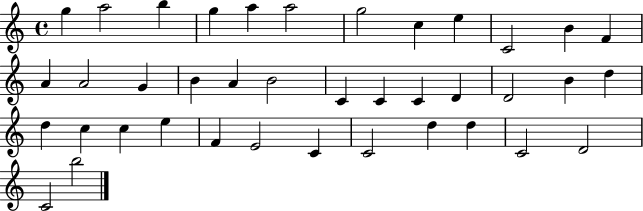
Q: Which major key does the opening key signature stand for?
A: C major